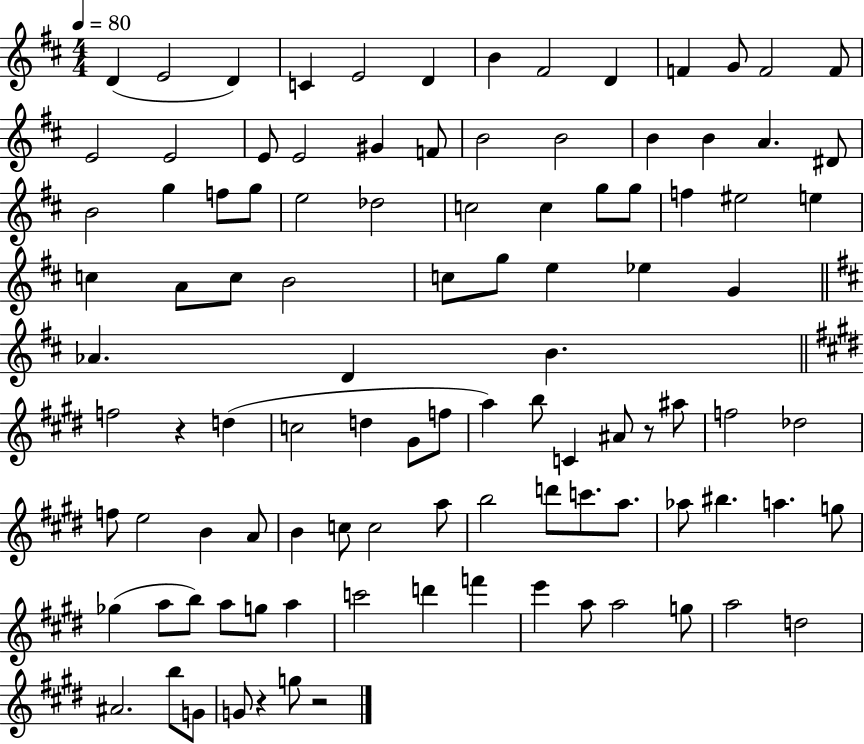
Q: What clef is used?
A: treble